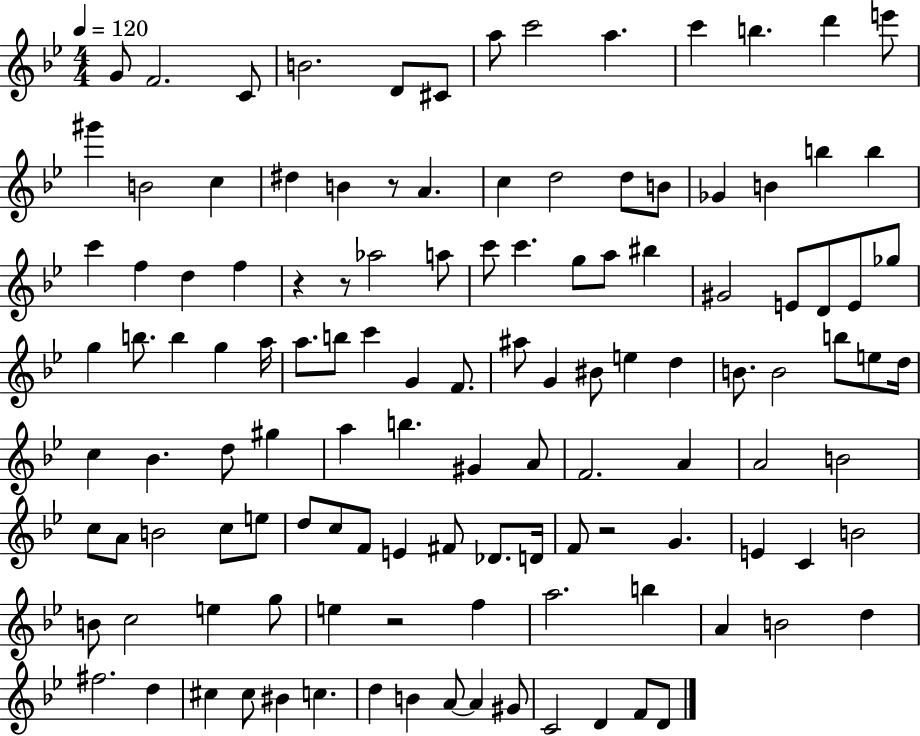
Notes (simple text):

G4/e F4/h. C4/e B4/h. D4/e C#4/e A5/e C6/h A5/q. C6/q B5/q. D6/q E6/e G#6/q B4/h C5/q D#5/q B4/q R/e A4/q. C5/q D5/h D5/e B4/e Gb4/q B4/q B5/q B5/q C6/q F5/q D5/q F5/q R/q R/e Ab5/h A5/e C6/e C6/q. G5/e A5/e B#5/q G#4/h E4/e D4/e E4/e Gb5/e G5/q B5/e. B5/q G5/q A5/s A5/e. B5/e C6/q G4/q F4/e. A#5/e G4/q B#4/e E5/q D5/q B4/e. B4/h B5/e E5/e D5/s C5/q Bb4/q. D5/e G#5/q A5/q B5/q. G#4/q A4/e F4/h. A4/q A4/h B4/h C5/e A4/e B4/h C5/e E5/e D5/e C5/e F4/e E4/q F#4/e Db4/e. D4/s F4/e R/h G4/q. E4/q C4/q B4/h B4/e C5/h E5/q G5/e E5/q R/h F5/q A5/h. B5/q A4/q B4/h D5/q F#5/h. D5/q C#5/q C#5/e B#4/q C5/q. D5/q B4/q A4/e A4/q G#4/e C4/h D4/q F4/e D4/e